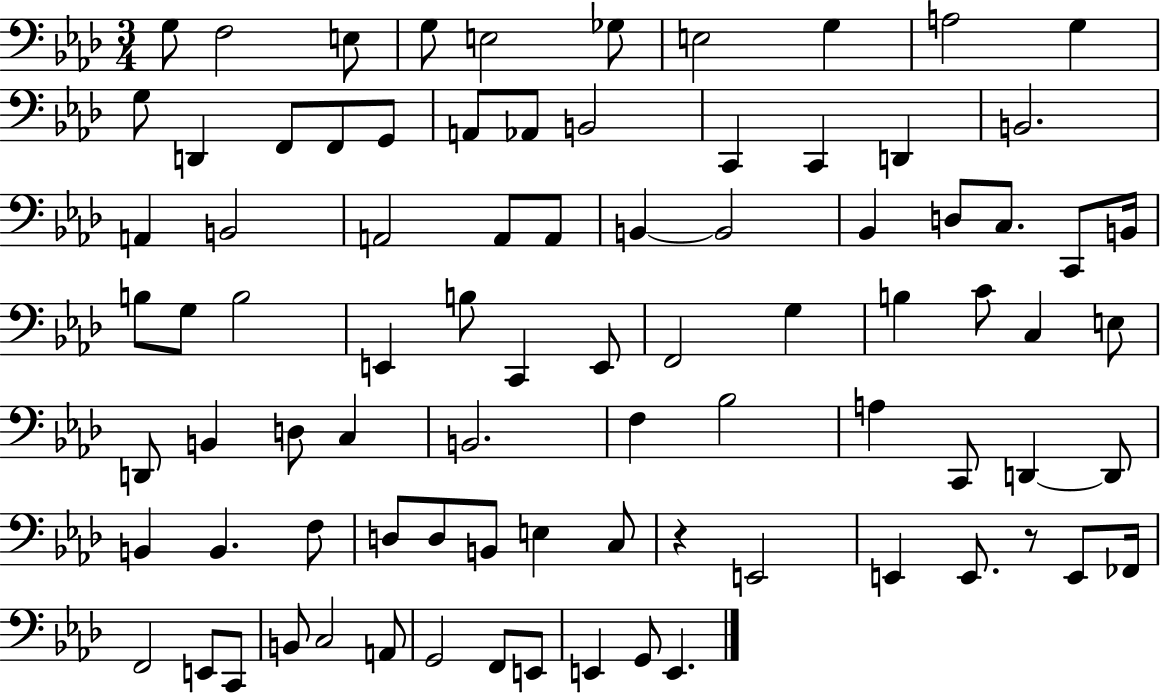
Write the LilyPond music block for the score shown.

{
  \clef bass
  \numericTimeSignature
  \time 3/4
  \key aes \major
  g8 f2 e8 | g8 e2 ges8 | e2 g4 | a2 g4 | \break g8 d,4 f,8 f,8 g,8 | a,8 aes,8 b,2 | c,4 c,4 d,4 | b,2. | \break a,4 b,2 | a,2 a,8 a,8 | b,4~ b,2 | bes,4 d8 c8. c,8 b,16 | \break b8 g8 b2 | e,4 b8 c,4 e,8 | f,2 g4 | b4 c'8 c4 e8 | \break d,8 b,4 d8 c4 | b,2. | f4 bes2 | a4 c,8 d,4~ d,8 | \break b,4 b,4. f8 | d8 d8 b,8 e4 c8 | r4 e,2 | e,4 e,8. r8 e,8 fes,16 | \break f,2 e,8 c,8 | b,8 c2 a,8 | g,2 f,8 e,8 | e,4 g,8 e,4. | \break \bar "|."
}